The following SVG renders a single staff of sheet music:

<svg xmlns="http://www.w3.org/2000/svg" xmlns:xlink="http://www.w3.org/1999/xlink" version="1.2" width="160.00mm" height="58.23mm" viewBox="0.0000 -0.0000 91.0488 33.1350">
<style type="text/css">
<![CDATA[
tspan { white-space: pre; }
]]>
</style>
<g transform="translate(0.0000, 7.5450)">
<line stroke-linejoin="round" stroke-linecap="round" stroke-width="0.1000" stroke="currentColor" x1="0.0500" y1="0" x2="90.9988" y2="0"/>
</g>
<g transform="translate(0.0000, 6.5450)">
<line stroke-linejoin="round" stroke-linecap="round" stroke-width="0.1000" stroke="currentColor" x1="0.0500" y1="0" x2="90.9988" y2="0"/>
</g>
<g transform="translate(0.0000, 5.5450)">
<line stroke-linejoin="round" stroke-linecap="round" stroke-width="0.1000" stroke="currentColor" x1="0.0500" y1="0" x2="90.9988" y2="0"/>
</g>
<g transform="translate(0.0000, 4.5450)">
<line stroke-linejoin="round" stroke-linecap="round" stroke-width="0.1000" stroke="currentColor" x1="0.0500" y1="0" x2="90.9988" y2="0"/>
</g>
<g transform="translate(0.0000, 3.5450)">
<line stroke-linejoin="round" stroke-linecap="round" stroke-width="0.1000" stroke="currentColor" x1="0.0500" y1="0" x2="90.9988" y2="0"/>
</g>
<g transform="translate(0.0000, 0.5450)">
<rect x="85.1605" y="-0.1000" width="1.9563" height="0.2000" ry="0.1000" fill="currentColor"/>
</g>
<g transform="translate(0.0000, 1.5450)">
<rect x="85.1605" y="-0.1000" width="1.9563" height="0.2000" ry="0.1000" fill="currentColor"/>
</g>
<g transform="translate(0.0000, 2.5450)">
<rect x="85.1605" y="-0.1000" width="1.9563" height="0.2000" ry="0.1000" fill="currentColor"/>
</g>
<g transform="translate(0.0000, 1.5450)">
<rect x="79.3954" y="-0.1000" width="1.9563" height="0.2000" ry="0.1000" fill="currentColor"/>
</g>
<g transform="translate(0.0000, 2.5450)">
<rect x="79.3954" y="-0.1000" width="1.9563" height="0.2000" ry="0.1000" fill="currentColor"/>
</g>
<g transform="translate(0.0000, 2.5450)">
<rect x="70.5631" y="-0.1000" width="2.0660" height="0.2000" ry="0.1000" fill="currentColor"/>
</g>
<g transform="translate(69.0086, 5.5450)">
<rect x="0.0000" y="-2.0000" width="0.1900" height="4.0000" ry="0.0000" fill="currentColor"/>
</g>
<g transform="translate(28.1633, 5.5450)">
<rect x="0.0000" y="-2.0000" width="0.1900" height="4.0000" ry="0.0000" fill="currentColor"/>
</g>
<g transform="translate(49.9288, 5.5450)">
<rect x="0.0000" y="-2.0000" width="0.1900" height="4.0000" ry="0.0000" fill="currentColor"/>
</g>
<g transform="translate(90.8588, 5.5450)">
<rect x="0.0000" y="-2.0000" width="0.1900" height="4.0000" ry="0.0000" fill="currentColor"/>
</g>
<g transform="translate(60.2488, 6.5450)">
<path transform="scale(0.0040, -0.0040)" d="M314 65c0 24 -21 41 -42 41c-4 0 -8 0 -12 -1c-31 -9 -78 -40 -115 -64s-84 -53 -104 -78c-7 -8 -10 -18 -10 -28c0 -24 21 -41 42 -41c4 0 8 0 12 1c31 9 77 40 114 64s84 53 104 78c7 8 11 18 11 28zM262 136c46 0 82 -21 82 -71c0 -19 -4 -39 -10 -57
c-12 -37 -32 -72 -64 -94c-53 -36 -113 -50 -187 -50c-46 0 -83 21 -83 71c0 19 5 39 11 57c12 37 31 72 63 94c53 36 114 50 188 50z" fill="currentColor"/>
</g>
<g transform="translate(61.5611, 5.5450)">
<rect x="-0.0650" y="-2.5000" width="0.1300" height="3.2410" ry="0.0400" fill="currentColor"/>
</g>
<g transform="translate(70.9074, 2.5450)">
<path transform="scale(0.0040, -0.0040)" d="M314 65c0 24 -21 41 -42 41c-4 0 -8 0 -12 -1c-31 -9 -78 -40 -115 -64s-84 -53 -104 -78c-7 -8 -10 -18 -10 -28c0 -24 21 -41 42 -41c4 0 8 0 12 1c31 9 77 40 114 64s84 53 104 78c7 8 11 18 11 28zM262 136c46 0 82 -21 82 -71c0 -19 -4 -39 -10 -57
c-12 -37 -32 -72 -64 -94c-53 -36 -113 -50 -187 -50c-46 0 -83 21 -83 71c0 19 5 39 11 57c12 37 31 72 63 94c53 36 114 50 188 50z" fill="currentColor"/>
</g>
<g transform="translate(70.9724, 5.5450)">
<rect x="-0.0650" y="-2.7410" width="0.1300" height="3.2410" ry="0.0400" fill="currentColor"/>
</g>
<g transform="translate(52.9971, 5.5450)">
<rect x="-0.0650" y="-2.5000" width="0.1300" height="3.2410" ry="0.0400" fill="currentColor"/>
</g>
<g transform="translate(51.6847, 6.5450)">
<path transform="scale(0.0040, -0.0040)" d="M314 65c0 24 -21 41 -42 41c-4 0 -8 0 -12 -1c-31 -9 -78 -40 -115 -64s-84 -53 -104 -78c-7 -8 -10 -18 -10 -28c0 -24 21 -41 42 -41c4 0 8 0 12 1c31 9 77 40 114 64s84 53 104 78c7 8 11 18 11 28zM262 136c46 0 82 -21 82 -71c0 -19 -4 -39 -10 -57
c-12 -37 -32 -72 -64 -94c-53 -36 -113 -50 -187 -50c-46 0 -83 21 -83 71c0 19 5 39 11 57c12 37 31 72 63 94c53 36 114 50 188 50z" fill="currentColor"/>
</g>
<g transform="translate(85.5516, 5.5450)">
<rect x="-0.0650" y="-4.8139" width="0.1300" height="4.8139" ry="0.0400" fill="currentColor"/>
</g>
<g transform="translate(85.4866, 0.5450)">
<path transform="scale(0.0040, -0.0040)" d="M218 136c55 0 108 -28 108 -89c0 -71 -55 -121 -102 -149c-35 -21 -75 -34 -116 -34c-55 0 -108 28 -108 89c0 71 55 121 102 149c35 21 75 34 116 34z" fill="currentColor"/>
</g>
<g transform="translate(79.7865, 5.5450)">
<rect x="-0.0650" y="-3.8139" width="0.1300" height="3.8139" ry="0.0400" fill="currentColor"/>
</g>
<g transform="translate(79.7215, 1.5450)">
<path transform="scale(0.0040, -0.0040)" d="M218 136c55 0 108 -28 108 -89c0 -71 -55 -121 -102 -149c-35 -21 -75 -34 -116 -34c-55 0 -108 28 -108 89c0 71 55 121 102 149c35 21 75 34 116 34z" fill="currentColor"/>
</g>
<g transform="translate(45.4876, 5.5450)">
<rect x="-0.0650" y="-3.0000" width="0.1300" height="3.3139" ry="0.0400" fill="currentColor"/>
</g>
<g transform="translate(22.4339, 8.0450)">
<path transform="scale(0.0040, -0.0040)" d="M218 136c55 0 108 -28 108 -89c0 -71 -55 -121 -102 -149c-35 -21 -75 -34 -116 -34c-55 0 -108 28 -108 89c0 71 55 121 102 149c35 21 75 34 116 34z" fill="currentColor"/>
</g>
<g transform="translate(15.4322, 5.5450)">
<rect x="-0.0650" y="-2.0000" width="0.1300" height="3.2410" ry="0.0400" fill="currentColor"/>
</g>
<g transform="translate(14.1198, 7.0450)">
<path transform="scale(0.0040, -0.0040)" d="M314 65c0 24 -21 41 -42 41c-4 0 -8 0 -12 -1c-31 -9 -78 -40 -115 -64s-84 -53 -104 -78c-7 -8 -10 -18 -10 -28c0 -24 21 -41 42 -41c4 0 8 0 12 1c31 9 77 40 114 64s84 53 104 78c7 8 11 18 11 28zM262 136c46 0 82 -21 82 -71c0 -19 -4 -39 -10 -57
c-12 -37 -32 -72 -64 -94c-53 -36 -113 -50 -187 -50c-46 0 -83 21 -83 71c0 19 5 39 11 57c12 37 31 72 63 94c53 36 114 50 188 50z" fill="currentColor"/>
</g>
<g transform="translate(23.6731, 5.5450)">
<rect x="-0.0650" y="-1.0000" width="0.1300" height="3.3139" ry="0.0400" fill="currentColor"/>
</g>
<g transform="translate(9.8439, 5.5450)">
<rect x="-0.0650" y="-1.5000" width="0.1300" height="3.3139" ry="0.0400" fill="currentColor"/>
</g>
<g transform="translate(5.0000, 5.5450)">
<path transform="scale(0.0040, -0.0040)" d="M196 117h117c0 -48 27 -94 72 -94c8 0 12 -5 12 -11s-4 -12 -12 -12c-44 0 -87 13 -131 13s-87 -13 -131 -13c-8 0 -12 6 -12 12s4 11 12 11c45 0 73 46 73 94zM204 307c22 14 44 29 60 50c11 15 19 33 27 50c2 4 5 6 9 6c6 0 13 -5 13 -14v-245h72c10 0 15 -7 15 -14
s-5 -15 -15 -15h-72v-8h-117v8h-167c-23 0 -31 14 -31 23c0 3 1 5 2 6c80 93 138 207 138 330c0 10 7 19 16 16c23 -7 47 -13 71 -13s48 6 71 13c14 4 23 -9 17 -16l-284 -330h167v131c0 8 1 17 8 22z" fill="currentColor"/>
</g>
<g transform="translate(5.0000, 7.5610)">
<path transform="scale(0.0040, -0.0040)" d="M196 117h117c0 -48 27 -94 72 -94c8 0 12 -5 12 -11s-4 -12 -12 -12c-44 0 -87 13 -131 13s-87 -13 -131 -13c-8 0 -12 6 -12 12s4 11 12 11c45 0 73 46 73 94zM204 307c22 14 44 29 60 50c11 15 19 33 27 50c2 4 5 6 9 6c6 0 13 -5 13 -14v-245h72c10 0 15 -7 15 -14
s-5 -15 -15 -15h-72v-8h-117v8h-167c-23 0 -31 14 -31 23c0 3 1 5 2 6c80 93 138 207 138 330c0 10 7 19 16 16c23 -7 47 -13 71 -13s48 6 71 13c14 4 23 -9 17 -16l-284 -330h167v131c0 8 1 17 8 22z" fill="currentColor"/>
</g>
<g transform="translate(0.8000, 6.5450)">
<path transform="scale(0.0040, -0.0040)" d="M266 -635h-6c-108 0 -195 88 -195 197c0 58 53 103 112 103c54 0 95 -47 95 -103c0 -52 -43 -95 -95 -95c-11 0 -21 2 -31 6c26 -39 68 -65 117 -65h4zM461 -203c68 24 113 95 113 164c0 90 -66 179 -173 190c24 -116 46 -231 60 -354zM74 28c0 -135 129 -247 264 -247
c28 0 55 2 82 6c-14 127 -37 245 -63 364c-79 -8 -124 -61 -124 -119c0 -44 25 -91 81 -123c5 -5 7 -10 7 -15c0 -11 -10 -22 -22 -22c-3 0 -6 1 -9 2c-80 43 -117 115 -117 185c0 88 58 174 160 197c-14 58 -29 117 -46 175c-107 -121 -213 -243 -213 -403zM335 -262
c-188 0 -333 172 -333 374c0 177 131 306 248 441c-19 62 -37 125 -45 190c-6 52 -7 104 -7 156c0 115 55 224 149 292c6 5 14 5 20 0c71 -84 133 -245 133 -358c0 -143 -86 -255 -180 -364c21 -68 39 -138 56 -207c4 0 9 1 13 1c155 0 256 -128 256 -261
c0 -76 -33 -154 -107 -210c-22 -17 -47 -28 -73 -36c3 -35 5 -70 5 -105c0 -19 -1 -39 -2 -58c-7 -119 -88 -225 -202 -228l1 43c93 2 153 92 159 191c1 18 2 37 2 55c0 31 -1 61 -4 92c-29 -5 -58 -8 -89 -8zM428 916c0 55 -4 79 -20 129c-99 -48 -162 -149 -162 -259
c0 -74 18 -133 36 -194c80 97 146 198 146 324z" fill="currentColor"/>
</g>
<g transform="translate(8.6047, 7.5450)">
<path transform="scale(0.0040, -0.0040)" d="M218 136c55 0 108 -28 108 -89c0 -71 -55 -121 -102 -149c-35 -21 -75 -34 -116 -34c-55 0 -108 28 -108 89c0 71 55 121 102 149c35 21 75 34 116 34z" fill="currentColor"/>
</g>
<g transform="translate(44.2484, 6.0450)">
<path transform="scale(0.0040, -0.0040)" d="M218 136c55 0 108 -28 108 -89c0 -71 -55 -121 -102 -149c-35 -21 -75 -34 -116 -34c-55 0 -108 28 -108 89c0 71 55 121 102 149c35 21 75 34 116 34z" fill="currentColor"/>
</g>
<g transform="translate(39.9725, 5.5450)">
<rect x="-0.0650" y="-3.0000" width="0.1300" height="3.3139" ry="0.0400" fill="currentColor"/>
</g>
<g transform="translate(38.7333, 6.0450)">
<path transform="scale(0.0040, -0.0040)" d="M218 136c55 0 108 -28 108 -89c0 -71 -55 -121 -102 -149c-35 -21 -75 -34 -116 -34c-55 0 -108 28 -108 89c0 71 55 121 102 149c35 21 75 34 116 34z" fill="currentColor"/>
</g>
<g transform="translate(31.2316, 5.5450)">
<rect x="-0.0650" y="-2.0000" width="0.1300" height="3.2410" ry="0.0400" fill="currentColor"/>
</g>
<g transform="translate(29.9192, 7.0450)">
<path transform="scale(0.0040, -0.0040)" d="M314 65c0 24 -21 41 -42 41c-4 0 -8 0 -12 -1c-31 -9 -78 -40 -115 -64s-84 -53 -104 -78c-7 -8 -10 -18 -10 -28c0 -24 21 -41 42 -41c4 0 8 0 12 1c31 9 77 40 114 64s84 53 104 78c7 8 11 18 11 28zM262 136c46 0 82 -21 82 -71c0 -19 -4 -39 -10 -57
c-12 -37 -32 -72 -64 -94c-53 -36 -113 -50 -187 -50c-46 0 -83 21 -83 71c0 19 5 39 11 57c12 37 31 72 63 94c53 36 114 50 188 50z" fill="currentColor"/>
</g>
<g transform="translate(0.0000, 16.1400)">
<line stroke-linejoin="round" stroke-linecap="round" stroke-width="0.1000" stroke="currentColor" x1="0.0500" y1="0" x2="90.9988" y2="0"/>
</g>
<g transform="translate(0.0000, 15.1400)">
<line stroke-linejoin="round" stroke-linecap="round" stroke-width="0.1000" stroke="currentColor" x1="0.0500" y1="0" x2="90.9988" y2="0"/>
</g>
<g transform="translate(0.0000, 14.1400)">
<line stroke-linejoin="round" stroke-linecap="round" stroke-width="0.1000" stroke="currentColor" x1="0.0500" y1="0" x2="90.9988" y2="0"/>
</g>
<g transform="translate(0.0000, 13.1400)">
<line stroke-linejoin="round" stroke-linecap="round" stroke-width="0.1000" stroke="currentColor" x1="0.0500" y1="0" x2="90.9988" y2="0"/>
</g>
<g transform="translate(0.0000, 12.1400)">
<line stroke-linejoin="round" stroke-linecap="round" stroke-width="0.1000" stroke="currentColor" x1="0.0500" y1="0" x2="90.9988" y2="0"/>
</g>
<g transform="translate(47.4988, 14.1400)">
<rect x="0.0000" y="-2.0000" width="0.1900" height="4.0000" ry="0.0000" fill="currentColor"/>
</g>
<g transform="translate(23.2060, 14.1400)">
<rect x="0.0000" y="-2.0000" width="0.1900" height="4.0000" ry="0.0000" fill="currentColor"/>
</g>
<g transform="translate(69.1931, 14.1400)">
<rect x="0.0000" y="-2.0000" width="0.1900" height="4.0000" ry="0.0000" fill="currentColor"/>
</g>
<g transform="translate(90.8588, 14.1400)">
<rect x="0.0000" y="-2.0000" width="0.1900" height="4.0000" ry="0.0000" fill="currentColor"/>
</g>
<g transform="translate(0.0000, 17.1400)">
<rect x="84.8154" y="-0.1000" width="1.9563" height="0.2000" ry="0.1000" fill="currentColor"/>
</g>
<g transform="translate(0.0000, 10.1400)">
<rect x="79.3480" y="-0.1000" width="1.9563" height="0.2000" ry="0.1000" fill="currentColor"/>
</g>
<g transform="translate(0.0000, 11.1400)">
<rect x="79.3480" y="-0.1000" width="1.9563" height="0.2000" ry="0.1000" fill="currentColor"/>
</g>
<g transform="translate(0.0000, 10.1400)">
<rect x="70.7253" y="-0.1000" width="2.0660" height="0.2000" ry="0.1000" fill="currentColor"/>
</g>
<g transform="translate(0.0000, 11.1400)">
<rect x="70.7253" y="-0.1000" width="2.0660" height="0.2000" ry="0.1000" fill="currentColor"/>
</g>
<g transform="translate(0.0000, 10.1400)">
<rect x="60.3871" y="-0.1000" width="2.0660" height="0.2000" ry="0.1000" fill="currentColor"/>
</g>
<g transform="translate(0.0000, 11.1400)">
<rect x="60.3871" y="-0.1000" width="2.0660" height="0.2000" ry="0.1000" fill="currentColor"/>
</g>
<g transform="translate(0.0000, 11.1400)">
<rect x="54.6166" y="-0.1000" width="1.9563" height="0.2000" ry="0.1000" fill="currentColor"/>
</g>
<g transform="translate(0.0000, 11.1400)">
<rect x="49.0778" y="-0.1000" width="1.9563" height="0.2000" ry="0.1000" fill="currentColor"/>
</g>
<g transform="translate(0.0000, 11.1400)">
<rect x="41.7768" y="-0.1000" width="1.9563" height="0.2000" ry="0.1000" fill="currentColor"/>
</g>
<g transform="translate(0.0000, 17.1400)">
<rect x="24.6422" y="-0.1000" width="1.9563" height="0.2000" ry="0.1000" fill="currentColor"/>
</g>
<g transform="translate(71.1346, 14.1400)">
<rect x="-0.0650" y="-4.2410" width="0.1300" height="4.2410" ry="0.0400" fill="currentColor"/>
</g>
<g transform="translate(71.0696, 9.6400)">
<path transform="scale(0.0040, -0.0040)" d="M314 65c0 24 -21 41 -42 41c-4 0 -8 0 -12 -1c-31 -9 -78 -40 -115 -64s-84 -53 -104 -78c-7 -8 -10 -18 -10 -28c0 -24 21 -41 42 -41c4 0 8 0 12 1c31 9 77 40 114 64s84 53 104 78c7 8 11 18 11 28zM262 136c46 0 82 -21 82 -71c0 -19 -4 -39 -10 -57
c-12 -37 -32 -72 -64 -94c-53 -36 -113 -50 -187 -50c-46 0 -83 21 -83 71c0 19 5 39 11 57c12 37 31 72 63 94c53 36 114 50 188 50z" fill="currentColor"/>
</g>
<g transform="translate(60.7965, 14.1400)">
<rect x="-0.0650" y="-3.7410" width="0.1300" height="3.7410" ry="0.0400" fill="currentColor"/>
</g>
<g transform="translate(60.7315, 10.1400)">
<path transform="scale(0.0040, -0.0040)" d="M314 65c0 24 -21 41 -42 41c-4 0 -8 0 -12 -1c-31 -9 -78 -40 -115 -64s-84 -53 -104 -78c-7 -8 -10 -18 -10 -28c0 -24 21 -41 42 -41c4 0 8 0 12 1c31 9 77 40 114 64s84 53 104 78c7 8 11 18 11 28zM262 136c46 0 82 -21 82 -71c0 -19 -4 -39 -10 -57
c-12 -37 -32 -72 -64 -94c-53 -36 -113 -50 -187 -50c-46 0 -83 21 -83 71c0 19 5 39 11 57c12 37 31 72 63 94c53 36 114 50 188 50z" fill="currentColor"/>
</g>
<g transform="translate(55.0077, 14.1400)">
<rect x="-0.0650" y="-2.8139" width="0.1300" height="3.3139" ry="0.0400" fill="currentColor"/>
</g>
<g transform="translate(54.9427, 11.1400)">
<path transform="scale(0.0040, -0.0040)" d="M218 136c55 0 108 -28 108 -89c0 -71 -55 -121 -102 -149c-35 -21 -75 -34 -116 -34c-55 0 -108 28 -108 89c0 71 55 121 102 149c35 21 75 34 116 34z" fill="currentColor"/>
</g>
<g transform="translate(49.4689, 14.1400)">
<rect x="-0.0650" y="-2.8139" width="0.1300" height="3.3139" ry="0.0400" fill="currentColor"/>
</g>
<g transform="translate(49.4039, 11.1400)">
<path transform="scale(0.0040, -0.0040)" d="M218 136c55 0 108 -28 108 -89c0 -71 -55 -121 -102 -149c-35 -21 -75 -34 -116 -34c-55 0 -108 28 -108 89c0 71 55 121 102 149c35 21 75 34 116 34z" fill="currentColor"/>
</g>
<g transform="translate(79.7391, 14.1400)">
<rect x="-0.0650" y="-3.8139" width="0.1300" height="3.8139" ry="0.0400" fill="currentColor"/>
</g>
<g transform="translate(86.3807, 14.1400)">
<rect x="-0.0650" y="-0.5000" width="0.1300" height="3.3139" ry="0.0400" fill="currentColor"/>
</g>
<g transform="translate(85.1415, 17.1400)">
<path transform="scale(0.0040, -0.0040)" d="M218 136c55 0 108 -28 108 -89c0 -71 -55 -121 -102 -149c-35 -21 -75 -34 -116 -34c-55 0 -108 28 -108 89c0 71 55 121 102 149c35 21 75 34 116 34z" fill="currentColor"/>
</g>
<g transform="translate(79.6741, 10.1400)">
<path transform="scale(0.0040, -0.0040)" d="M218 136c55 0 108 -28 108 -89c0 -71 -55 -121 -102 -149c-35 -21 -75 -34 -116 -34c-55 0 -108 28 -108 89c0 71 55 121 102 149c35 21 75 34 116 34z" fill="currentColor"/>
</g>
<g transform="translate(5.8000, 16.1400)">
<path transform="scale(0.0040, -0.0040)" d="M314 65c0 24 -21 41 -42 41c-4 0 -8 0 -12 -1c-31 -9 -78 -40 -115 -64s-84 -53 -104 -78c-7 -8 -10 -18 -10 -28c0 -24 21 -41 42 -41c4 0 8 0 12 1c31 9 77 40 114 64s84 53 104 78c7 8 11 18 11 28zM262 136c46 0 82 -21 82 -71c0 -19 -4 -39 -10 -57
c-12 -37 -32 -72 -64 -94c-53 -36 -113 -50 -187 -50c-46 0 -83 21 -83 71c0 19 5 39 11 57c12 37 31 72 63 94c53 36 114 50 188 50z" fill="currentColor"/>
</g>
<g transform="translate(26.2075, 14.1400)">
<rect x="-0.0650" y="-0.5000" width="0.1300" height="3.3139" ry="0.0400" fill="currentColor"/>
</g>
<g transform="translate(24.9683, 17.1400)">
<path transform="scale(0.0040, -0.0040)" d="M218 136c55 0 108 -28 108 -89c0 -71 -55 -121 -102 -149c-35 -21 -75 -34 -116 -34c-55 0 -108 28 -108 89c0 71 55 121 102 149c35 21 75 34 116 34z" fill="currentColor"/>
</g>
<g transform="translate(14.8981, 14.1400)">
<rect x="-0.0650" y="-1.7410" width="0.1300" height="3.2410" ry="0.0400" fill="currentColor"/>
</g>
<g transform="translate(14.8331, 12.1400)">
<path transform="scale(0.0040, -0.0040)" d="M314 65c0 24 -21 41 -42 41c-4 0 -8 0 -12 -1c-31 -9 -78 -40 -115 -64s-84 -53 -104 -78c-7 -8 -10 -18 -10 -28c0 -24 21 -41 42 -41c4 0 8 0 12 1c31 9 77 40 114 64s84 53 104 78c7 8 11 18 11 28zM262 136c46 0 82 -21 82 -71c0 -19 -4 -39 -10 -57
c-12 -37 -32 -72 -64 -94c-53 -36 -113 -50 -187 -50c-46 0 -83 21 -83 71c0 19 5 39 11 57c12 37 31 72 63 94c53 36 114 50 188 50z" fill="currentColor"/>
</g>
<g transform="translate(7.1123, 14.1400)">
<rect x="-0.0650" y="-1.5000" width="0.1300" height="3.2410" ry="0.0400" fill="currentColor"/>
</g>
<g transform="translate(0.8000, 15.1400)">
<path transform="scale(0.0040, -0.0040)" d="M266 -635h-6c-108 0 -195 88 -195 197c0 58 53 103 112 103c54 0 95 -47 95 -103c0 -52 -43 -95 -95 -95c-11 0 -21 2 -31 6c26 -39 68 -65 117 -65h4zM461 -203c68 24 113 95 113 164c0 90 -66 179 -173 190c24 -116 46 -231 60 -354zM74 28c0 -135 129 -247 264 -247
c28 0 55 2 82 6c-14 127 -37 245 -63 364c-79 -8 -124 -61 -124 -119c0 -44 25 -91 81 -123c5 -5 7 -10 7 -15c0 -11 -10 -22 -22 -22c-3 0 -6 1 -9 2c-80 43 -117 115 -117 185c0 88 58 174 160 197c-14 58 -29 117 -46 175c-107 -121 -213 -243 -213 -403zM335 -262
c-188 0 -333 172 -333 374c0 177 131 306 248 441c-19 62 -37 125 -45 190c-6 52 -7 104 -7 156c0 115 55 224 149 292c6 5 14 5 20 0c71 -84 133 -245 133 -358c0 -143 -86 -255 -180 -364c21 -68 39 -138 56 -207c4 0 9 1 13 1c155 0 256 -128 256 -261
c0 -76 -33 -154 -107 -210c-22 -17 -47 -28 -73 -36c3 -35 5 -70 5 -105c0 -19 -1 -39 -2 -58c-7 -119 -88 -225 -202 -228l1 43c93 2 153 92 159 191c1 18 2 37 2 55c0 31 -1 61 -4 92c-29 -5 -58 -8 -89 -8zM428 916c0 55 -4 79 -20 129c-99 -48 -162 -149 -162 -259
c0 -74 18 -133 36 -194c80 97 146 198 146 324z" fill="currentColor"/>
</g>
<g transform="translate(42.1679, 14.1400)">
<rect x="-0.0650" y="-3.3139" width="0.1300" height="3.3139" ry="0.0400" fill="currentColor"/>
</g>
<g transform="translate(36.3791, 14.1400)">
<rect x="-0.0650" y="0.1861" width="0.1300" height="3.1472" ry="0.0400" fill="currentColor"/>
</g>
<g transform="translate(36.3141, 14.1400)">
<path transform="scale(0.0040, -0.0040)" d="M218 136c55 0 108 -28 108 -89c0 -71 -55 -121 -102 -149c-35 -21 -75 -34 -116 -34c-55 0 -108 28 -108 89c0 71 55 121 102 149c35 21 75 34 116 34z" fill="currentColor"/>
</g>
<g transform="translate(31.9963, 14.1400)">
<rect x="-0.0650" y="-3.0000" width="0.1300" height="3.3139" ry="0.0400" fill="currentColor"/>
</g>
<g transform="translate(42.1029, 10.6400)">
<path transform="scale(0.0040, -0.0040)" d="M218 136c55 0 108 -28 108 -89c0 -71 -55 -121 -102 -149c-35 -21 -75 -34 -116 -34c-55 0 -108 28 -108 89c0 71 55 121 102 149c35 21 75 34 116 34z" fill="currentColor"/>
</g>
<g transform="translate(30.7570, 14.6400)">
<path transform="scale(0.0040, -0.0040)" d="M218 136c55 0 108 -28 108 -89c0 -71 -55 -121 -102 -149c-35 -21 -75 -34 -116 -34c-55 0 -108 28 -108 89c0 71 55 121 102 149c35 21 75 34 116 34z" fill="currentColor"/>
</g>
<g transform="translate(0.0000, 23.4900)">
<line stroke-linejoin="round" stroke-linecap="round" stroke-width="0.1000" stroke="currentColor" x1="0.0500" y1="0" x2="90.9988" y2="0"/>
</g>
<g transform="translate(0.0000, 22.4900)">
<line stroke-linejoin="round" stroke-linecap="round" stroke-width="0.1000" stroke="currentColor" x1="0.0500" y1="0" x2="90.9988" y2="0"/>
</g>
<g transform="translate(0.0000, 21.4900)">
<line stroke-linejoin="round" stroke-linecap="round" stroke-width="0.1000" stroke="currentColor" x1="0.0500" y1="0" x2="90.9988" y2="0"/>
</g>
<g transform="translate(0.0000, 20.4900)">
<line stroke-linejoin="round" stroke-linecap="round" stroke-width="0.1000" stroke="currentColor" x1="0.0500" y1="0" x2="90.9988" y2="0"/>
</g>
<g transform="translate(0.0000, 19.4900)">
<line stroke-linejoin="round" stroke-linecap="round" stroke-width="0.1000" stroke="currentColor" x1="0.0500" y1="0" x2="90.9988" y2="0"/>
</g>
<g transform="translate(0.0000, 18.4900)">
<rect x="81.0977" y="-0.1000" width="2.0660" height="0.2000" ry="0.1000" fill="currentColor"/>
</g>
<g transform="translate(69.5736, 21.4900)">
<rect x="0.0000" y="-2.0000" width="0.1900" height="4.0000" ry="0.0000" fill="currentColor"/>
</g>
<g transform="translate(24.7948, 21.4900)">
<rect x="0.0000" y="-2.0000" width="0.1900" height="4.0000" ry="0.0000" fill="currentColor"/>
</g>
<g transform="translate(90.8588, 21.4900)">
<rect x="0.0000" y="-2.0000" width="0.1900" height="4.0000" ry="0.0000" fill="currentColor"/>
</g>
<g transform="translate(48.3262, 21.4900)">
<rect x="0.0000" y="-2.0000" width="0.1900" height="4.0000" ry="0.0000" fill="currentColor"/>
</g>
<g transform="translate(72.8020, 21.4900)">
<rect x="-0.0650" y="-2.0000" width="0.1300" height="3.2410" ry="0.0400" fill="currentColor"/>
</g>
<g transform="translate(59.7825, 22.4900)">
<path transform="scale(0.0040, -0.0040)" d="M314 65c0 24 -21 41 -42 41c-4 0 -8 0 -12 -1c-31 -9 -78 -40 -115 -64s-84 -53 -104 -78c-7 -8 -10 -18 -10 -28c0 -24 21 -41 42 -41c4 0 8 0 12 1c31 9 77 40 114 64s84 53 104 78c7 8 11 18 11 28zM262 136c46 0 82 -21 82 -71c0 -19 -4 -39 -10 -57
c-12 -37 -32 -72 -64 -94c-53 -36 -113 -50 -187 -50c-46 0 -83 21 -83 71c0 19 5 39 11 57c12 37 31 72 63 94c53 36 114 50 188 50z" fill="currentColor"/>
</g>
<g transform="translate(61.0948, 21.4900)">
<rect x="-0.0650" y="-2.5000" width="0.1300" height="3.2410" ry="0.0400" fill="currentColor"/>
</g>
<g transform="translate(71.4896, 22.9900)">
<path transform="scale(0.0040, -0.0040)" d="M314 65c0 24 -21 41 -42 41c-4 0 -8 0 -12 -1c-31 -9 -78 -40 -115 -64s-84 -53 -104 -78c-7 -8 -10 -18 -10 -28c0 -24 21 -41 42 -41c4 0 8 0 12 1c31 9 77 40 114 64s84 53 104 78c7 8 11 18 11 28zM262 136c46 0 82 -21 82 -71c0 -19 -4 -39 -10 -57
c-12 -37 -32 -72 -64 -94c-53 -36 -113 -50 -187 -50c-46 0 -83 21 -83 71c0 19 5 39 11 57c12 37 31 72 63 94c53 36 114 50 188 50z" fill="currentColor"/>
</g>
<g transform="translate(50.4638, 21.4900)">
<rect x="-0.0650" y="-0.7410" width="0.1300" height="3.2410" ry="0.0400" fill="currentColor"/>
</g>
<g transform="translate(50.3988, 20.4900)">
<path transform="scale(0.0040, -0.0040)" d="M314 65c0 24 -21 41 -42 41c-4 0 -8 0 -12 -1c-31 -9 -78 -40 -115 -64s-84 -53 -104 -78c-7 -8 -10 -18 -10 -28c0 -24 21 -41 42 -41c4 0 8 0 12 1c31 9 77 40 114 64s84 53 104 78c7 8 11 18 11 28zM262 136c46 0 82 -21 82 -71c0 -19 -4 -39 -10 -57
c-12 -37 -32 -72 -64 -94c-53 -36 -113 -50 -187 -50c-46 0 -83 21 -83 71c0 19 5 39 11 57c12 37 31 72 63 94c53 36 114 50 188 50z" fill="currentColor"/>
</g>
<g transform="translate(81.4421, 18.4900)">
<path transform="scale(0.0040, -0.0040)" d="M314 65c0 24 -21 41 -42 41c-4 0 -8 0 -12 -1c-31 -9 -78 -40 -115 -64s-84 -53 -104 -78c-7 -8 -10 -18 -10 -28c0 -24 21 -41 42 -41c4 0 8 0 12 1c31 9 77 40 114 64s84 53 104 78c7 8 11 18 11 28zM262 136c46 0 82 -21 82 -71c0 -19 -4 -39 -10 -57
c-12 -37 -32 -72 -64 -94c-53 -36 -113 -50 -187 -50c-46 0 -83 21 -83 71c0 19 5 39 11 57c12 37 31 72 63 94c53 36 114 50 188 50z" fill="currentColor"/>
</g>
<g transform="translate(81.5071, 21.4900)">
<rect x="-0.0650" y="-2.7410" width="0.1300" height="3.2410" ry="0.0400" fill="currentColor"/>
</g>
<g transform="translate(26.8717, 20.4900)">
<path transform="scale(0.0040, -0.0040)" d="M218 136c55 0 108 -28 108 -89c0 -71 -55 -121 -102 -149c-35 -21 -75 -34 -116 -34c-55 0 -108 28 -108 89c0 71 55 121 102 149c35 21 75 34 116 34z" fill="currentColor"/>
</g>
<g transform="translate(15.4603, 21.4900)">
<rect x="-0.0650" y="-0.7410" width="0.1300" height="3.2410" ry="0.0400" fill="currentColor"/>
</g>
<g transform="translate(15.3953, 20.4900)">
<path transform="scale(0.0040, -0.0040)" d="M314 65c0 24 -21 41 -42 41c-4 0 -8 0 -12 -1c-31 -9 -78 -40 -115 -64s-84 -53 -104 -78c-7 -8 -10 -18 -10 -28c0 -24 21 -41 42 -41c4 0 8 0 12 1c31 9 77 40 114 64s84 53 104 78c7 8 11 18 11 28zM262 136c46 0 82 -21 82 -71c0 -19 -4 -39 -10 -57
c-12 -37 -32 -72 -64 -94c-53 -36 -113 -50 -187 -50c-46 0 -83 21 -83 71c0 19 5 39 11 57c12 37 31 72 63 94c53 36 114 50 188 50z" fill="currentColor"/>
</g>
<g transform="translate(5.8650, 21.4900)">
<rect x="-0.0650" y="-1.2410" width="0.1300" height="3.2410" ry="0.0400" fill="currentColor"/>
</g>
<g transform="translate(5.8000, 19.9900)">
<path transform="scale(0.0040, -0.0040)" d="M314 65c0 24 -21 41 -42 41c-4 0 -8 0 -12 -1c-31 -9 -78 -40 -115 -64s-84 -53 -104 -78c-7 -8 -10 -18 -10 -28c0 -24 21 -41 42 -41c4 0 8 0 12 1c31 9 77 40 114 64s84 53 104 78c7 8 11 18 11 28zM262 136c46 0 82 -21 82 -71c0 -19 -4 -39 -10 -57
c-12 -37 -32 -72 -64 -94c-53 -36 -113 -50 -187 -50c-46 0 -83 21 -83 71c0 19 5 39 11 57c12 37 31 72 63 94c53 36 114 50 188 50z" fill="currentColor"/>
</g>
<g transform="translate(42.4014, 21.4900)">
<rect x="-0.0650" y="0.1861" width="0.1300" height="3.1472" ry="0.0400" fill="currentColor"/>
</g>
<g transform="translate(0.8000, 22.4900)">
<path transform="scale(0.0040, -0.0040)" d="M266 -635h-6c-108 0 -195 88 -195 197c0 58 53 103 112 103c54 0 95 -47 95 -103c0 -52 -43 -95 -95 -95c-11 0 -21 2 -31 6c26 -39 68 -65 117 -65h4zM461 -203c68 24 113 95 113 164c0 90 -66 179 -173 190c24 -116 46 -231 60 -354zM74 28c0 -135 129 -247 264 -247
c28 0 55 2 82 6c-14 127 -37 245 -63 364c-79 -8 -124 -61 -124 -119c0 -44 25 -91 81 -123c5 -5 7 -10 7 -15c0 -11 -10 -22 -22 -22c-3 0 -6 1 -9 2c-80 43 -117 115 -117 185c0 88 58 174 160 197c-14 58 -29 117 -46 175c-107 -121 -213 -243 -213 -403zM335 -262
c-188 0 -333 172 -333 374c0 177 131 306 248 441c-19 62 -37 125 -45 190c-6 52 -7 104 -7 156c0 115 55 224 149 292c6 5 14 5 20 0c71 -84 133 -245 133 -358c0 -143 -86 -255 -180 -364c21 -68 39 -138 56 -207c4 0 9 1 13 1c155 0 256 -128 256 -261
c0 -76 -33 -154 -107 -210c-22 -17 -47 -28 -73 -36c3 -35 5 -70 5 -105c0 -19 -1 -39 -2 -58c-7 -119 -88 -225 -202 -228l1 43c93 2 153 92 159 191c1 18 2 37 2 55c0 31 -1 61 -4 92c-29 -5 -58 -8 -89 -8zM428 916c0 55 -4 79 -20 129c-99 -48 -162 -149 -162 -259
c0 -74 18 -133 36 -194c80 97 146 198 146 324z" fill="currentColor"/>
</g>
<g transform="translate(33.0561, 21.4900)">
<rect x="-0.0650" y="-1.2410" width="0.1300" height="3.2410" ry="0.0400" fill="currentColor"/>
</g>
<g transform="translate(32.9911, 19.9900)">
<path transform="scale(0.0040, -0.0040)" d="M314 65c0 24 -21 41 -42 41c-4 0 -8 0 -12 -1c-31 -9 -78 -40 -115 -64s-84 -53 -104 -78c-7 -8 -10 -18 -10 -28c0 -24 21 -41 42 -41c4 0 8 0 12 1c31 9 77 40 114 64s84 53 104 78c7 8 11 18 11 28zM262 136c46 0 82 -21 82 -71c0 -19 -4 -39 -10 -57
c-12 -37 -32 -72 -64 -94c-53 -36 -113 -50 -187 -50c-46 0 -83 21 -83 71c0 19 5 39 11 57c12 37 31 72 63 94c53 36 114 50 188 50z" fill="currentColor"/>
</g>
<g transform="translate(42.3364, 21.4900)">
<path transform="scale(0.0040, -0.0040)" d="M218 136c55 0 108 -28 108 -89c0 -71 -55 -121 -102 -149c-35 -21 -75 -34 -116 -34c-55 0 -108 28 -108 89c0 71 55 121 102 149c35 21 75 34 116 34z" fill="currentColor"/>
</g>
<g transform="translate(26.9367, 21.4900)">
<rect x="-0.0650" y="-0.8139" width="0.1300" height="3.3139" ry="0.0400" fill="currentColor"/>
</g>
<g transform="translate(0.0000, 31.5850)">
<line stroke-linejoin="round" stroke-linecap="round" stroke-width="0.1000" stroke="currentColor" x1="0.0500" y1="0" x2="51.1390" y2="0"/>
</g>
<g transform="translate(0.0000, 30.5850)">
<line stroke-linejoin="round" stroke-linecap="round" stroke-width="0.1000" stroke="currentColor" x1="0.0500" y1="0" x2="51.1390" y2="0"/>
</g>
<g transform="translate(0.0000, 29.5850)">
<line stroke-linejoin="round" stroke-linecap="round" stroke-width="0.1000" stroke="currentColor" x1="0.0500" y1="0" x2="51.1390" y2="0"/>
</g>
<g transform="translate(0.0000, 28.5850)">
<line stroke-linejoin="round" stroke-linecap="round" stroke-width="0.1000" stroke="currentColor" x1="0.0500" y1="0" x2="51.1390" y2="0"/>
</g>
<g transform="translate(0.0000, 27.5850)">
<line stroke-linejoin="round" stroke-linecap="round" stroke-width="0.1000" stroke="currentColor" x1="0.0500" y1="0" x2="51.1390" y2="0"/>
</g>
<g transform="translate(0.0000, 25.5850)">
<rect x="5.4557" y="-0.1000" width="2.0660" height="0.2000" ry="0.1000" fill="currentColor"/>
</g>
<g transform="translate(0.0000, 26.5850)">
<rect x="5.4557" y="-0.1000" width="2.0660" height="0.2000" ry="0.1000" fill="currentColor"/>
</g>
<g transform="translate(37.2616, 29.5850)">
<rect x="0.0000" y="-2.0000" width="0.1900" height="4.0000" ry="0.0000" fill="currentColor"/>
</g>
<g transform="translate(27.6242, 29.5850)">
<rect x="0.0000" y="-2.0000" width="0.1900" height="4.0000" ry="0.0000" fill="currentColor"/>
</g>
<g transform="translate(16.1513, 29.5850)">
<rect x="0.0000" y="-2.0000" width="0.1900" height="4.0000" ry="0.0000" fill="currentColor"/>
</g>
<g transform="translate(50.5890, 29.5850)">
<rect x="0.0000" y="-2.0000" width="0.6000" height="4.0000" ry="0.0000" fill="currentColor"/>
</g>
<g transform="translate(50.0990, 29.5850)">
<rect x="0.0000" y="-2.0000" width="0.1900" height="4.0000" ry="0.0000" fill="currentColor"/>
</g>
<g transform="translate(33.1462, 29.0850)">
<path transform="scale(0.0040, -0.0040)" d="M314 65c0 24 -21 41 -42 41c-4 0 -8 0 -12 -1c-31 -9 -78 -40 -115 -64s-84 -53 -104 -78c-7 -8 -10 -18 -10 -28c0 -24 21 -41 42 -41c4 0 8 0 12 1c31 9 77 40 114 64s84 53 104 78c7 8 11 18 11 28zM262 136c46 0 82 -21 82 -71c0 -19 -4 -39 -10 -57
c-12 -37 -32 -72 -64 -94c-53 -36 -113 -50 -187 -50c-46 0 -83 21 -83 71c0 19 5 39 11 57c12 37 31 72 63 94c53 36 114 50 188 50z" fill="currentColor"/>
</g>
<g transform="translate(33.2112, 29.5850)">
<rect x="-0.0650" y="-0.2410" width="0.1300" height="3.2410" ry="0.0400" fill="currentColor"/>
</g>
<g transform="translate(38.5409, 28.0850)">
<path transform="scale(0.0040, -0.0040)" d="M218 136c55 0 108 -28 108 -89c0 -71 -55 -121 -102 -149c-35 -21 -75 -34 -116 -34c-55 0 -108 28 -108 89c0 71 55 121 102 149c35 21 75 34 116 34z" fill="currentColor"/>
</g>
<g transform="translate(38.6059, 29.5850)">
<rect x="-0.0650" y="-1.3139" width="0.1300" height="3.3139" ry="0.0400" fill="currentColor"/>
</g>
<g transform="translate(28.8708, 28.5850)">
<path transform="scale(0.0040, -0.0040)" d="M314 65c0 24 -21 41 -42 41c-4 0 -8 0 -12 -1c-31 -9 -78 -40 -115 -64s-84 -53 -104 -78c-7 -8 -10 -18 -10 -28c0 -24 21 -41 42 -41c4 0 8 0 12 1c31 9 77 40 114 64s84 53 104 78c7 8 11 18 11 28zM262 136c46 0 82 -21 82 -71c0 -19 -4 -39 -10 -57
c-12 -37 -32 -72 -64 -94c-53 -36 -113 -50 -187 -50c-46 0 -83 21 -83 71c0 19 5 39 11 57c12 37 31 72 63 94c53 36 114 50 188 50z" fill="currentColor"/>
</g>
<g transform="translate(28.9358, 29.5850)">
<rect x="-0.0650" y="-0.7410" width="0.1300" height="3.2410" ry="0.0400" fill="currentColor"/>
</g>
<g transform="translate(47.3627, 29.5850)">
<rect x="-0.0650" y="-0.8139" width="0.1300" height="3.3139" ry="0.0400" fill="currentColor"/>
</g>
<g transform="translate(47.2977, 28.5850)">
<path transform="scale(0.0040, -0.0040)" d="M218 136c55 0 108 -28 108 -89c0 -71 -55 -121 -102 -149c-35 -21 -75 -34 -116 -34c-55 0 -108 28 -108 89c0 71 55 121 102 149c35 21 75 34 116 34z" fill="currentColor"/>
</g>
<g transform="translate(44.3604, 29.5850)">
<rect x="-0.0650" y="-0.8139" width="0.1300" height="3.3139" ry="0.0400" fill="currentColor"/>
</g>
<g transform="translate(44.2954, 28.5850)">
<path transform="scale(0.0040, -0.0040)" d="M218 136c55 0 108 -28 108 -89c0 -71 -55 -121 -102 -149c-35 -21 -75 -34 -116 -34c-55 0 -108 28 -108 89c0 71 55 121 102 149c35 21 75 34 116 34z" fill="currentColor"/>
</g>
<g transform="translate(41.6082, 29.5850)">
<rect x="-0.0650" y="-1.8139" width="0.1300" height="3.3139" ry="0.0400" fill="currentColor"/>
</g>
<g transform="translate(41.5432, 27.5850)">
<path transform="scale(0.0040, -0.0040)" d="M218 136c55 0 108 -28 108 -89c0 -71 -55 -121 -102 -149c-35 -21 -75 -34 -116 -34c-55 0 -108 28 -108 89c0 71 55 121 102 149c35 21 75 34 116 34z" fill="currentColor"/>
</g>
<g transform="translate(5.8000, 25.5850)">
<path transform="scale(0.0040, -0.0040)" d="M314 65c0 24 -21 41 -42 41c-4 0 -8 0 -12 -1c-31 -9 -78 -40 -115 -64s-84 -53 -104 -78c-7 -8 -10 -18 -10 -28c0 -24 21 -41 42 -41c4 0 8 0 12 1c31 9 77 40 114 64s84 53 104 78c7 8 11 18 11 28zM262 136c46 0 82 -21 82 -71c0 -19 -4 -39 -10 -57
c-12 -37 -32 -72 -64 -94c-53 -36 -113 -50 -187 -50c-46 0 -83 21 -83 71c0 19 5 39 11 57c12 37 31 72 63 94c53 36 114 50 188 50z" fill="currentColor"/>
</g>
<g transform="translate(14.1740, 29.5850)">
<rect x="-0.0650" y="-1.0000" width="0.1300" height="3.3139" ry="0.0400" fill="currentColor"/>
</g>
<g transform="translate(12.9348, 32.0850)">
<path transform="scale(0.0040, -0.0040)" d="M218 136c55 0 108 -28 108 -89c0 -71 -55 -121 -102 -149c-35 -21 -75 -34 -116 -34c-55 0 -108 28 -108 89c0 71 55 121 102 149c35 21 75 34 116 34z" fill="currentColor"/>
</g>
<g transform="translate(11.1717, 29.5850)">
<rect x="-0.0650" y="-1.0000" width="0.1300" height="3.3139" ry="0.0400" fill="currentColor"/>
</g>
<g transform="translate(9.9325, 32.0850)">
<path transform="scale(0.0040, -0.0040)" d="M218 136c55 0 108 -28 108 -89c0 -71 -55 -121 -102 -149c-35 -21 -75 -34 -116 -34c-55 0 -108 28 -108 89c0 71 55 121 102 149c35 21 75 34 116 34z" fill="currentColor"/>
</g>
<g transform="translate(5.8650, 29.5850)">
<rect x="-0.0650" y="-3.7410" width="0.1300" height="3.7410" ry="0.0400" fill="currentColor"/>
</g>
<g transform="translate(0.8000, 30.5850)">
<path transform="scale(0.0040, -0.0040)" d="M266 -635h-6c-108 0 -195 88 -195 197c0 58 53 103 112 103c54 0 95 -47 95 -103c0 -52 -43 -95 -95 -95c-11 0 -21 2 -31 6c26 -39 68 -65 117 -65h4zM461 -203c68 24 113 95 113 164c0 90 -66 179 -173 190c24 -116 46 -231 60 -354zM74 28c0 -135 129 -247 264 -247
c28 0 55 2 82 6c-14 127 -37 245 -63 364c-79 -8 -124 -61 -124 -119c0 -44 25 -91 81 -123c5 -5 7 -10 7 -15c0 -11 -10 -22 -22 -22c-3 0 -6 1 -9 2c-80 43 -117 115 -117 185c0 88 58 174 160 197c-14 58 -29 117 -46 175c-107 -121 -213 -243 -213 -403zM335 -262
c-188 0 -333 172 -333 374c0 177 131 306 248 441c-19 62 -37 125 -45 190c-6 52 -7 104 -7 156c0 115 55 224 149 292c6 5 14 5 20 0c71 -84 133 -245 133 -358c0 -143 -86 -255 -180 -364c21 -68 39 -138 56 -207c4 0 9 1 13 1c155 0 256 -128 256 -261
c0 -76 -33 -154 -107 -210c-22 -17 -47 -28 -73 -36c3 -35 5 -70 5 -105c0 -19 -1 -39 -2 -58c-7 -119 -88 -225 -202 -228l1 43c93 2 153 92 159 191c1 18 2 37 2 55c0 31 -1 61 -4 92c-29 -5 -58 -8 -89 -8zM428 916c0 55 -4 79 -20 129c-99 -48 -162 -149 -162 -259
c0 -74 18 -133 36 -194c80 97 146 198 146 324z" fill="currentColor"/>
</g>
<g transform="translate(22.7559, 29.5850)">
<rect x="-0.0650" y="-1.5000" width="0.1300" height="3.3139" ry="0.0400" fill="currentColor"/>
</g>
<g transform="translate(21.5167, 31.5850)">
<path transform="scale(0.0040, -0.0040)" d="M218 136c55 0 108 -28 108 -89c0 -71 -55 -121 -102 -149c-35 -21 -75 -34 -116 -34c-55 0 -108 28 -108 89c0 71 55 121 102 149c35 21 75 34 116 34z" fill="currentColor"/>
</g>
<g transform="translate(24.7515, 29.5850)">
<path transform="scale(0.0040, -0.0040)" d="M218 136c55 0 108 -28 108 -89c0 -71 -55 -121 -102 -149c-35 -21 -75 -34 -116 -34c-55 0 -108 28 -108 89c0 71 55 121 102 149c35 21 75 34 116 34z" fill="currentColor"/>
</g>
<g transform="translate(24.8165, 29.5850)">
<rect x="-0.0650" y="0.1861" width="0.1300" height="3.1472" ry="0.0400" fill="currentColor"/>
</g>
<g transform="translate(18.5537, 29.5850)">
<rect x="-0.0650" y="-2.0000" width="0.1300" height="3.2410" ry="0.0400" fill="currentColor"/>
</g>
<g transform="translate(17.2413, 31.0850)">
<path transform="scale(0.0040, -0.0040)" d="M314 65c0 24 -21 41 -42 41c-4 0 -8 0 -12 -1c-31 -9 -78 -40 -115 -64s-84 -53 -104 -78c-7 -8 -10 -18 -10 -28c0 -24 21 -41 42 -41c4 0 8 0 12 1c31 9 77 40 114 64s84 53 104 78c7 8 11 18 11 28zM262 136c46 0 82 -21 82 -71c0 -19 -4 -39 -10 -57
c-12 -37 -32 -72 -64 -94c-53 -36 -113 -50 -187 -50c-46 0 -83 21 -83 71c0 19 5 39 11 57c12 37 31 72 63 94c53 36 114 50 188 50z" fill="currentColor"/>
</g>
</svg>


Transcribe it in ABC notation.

X:1
T:
M:4/4
L:1/8
K:C
E2 F4 D2 | F4 A2 A2 | G4 G4 | a4 c'2 e'2 |
E4 f4 | C2 A2 B2 b2 | a2 a2 c'4 | d'4 c'2 C2 |
e4 d4 | d2 e4 B2 | d4 G4 | F4 a4 |
c'4 D2 D2 | F4 E2 B2 | d4 c4 | e2 f2 d2 d2 |]